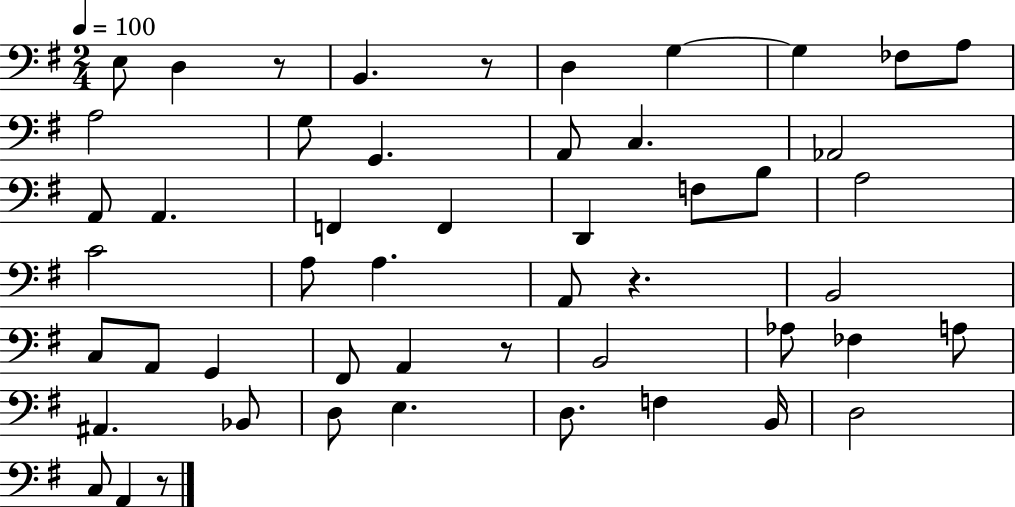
X:1
T:
M:2/4
L:1/8
Q:1/4=100
K:G clef=bass
E, D,2 z | B,,3 z | D,2 G,2- | G,2 _F, A, |
A,4 | G, G,,3 | A,, C,3 | _A,,4 |
A,, A,,3 | =F,,2 =F,,2 | D,,2 =F, B, | A,4 |
C4 | A, A,3 | A,, z3 | B,,4 |
C, A,, G,,2 | F,, A,,2 z | B,,4 | _A, _F,2 =A, |
^A,,3 _B,, | D, E,3 | D,3/2 =F,2 B,,/2 | D,4 |
C, A,,2 z |]